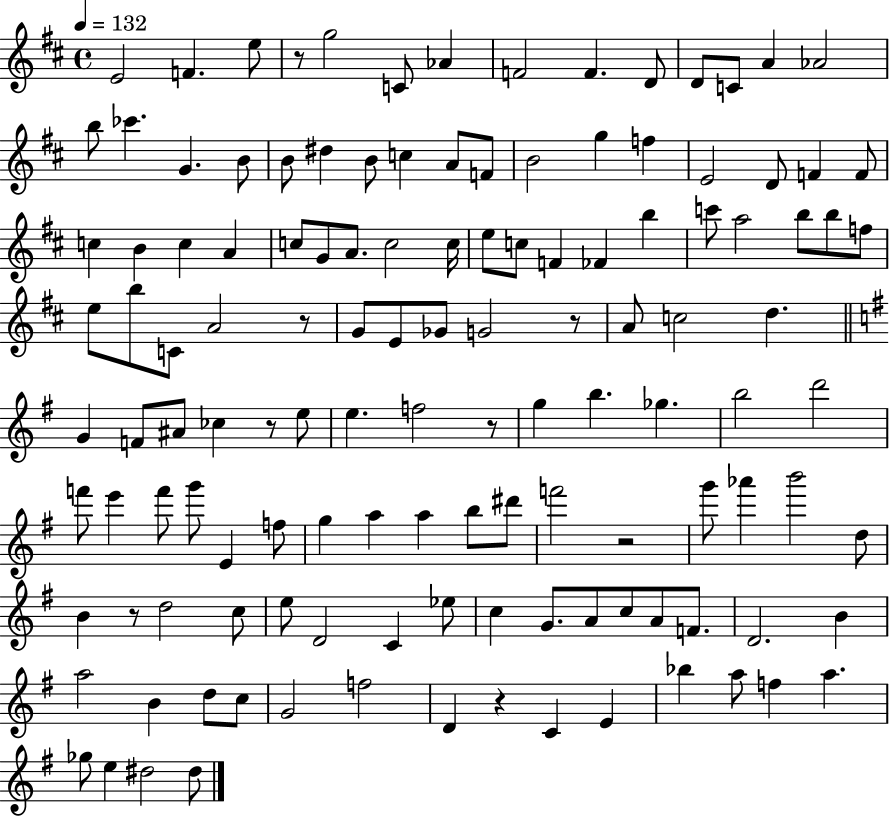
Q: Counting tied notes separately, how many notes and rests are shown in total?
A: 128